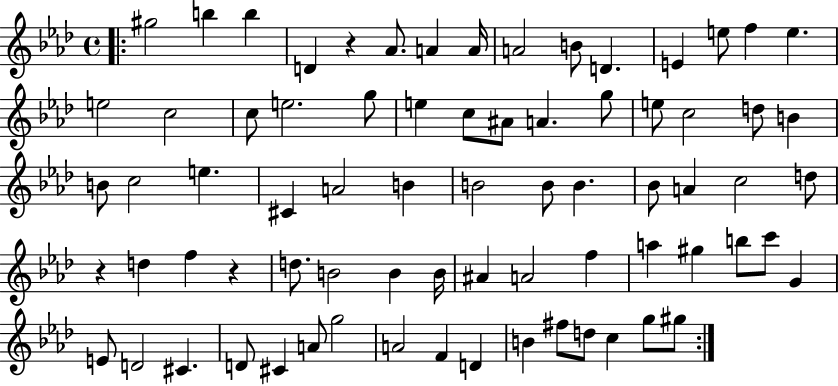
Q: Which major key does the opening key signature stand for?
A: Ab major